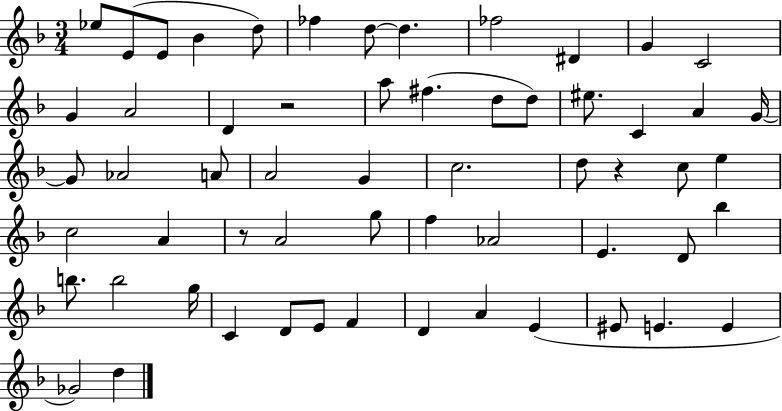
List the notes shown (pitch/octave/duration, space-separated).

Eb5/e E4/e E4/e Bb4/q D5/e Fb5/q D5/e D5/q. Fb5/h D#4/q G4/q C4/h G4/q A4/h D4/q R/h A5/e F#5/q. D5/e D5/e E#5/e. C4/q A4/q G4/s G4/e Ab4/h A4/e A4/h G4/q C5/h. D5/e R/q C5/e E5/q C5/h A4/q R/e A4/h G5/e F5/q Ab4/h E4/q. D4/e Bb5/q B5/e. B5/h G5/s C4/q D4/e E4/e F4/q D4/q A4/q E4/q E#4/e E4/q. E4/q Gb4/h D5/q